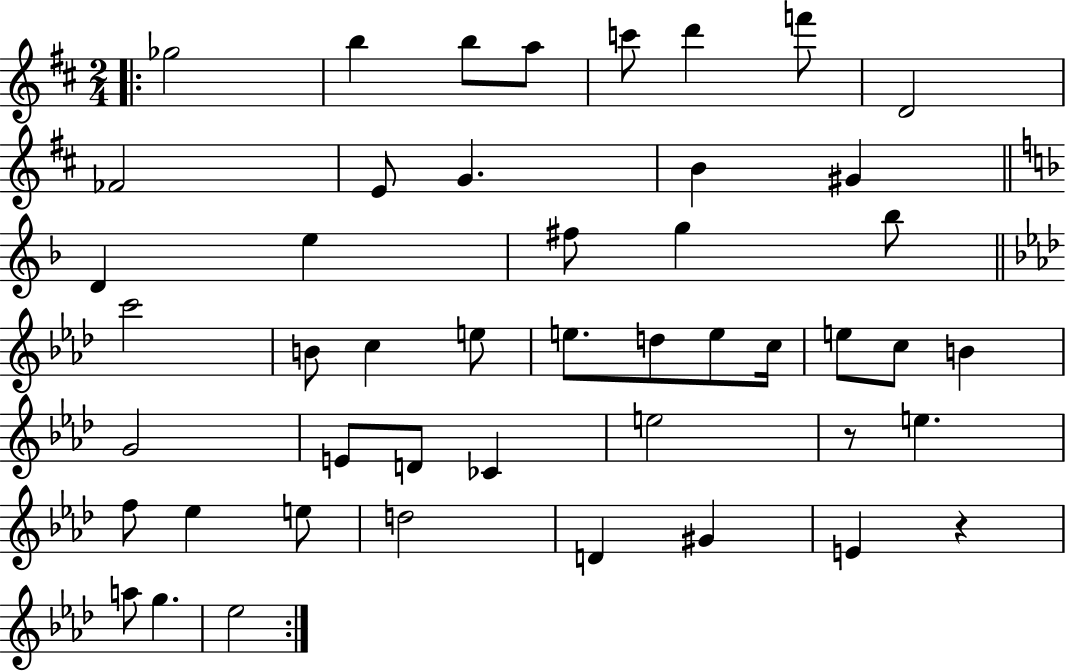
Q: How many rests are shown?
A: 2